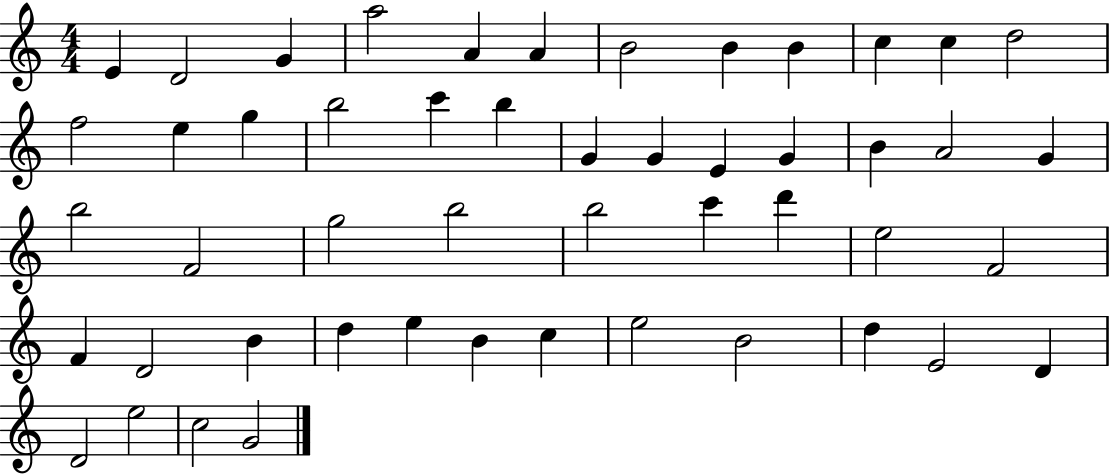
{
  \clef treble
  \numericTimeSignature
  \time 4/4
  \key c \major
  e'4 d'2 g'4 | a''2 a'4 a'4 | b'2 b'4 b'4 | c''4 c''4 d''2 | \break f''2 e''4 g''4 | b''2 c'''4 b''4 | g'4 g'4 e'4 g'4 | b'4 a'2 g'4 | \break b''2 f'2 | g''2 b''2 | b''2 c'''4 d'''4 | e''2 f'2 | \break f'4 d'2 b'4 | d''4 e''4 b'4 c''4 | e''2 b'2 | d''4 e'2 d'4 | \break d'2 e''2 | c''2 g'2 | \bar "|."
}